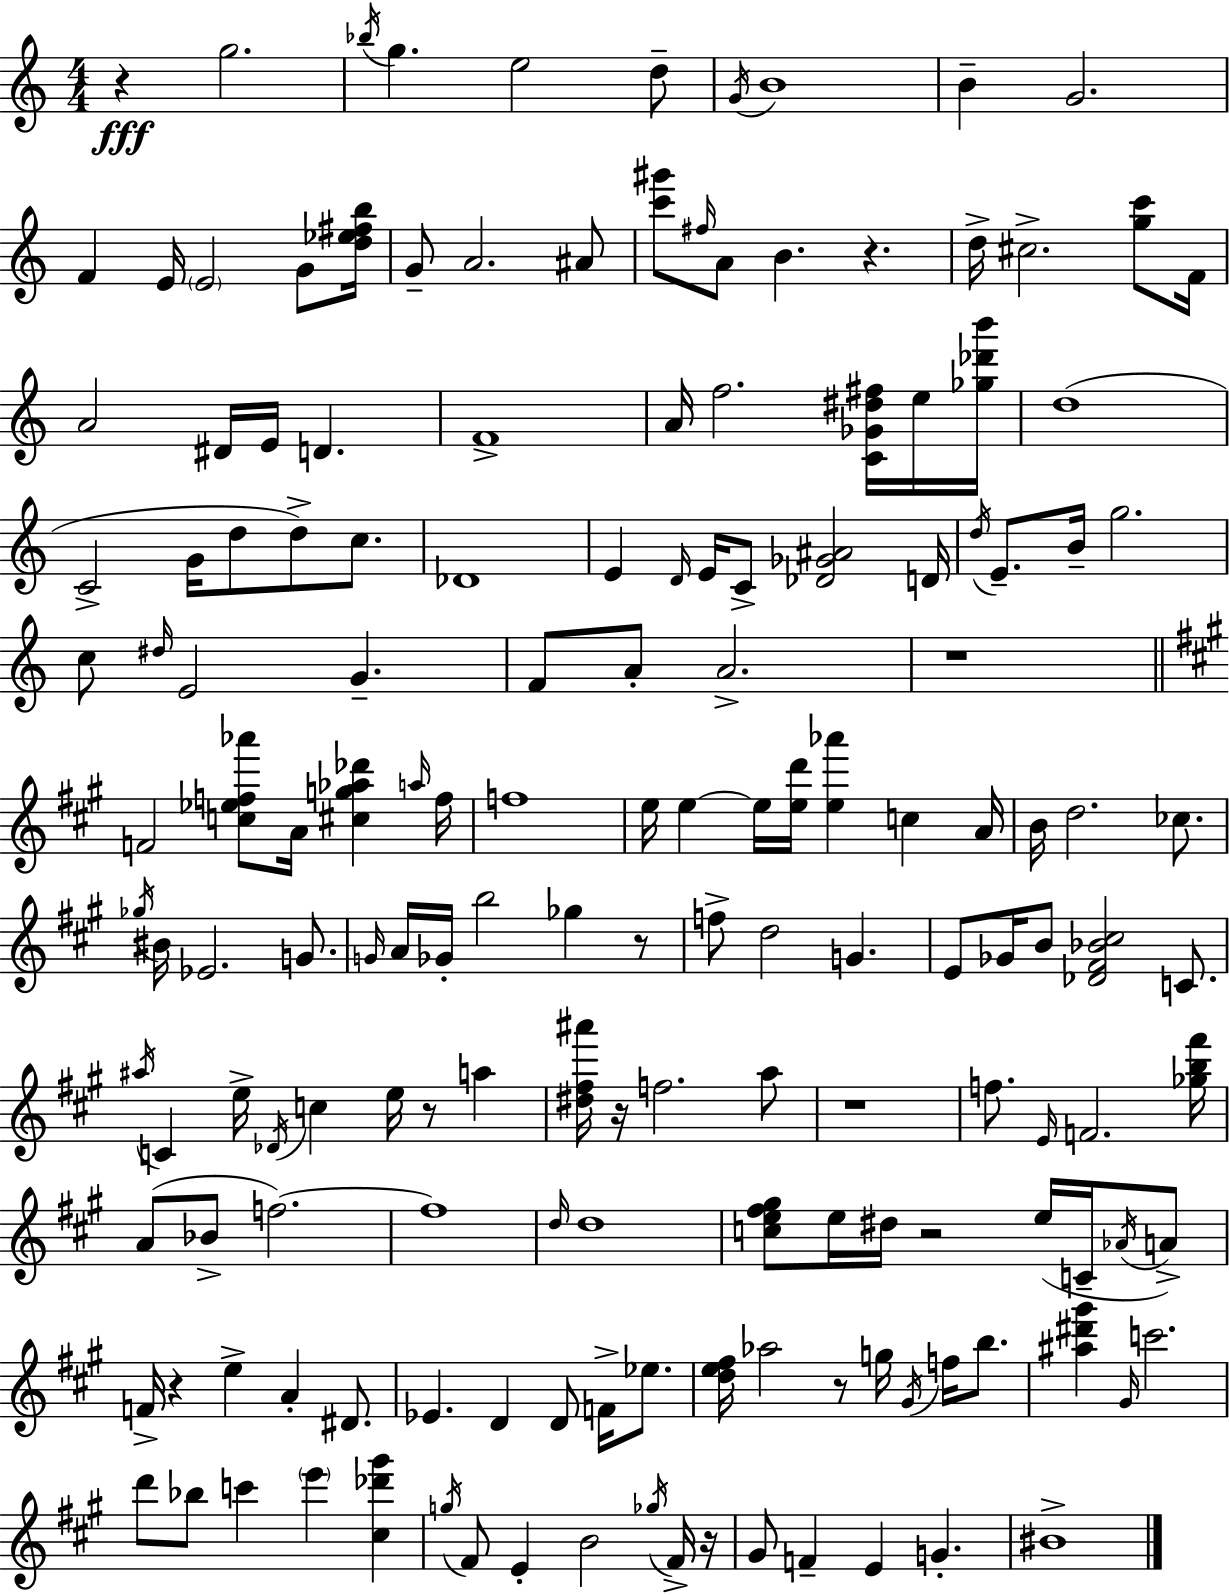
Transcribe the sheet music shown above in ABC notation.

X:1
T:
M:4/4
L:1/8
K:C
!fff!z2 g6 | {/_b/2} g3 e4 !tenuto!d | {/G/2} B8 | !tenuto!B2 G6 |
F2 E/2 E4 G [d_e^fb]/2 | !tenuto!G A6 ^A | [c'^g'] {^f/2} A B3 z3 | !accent!d/2 !accent!^c6 [g=c'] F/2 |
A4 ^D/2 E/2 =D3 | !accent!F8 | A/2 f6 [C_G^d^f]/2 e/2 [_g_d'b']/2 | (d8 |
!accent!C4 G/2 d !accent!d) c3/2 | _D8 | E2 {D/2} E/2 !accent!C [_D_G^A]4 =D/2 | {/d/2} !tenuto!E3/2 !tenuto!B/2 g6 |
c {^d/2} E4 !tenuto!G3 | F .A !accent!A6 | z8 ||
K:A
=F4 [=c_e=f_a'] =A/2 [^c=g_a_d']2 {=a/2} =f/2 | =f8 | e/2 e2- e/2 [ed']/2 [e_a']2 =c2 =A/2 | B/2 d6 _c3/2 |
{/_g/2} ^B/2 _E6 =G3/2 | {=G/2} A/2 ._G/2 b4 _g2 z | !accent!=f d4 =G3 | E _G/2 B [_DF_Bc]4 =C3/2 |
{/^a/2} =C2 !accent!e/2 {/_D/2} =c2 e/2 z =a2 | [^df^a']/2 z/2 =f6 =a | z8 | =f3/2 {E/2} =F6 [_gb^f']/2 |
(A !accent!_B =f6-) | =f8 | {d/2} d8 | [=cefg] e/2 ^d/2 z4 (e/2 !tenuto!=C/2 {/_A/2} !accent!=A) |
!accent!=F/2 z2 !accent!e2 .A2 ^D3/2 | _E3 D2 D !accent!=F/2 _e3/2 | [def]/2 _a4 z =g/2 {/^G/2} =f/2 b3/2 | [^a^d'g']2 {G/2} =c'6 |
d' _b =c'2 e'2 [^c_d'g']2 | {/=g/2} F .E2 B4 {/_g/2} !accent!F/2 z/2 | G !tenuto!=F2 E2 .=G3 | !accent!^B8 |]